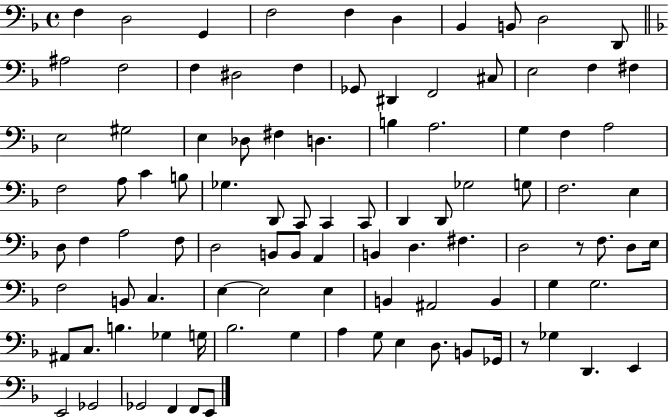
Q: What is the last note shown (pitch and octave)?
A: E2